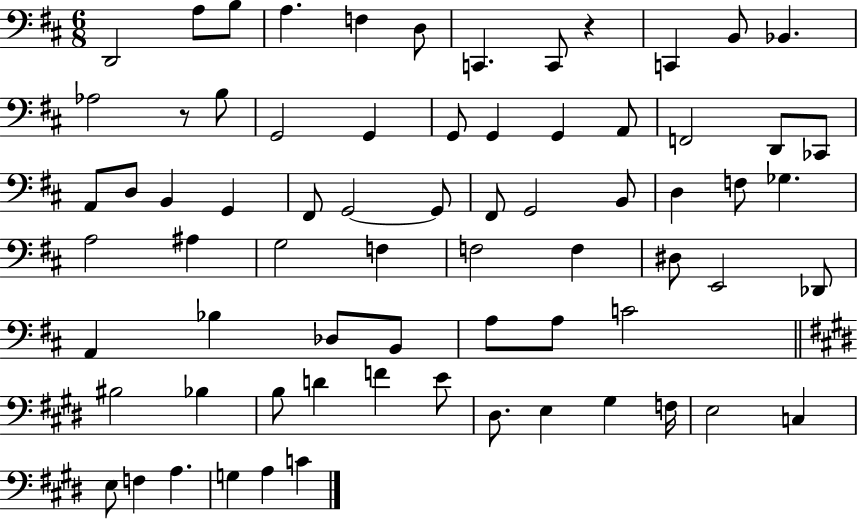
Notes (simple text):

D2/h A3/e B3/e A3/q. F3/q D3/e C2/q. C2/e R/q C2/q B2/e Bb2/q. Ab3/h R/e B3/e G2/h G2/q G2/e G2/q G2/q A2/e F2/h D2/e Cb2/e A2/e D3/e B2/q G2/q F#2/e G2/h G2/e F#2/e G2/h B2/e D3/q F3/e Gb3/q. A3/h A#3/q G3/h F3/q F3/h F3/q D#3/e E2/h Db2/e A2/q Bb3/q Db3/e B2/e A3/e A3/e C4/h B#3/h Bb3/q B3/e D4/q F4/q E4/e D#3/e. E3/q G#3/q F3/s E3/h C3/q E3/e F3/q A3/q. G3/q A3/q C4/q